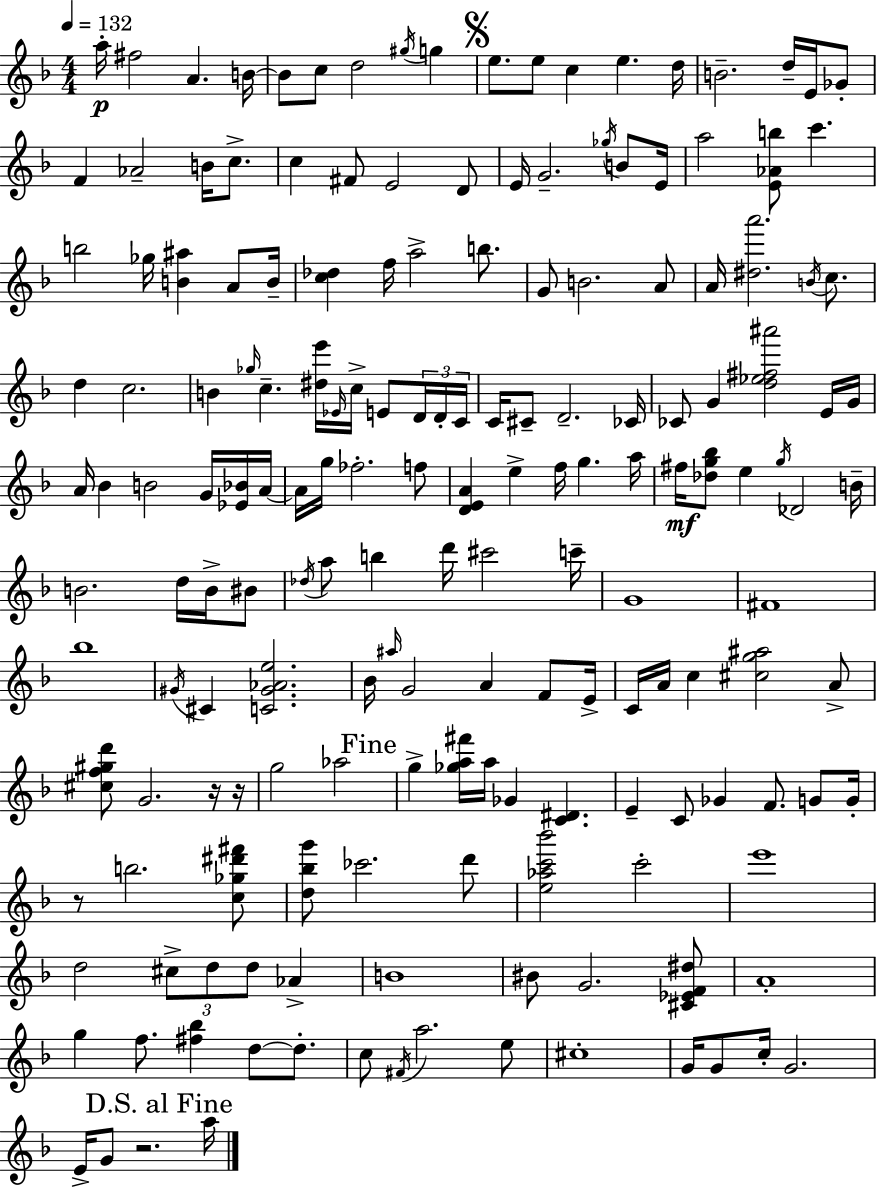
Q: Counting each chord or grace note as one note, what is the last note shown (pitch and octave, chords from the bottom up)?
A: A5